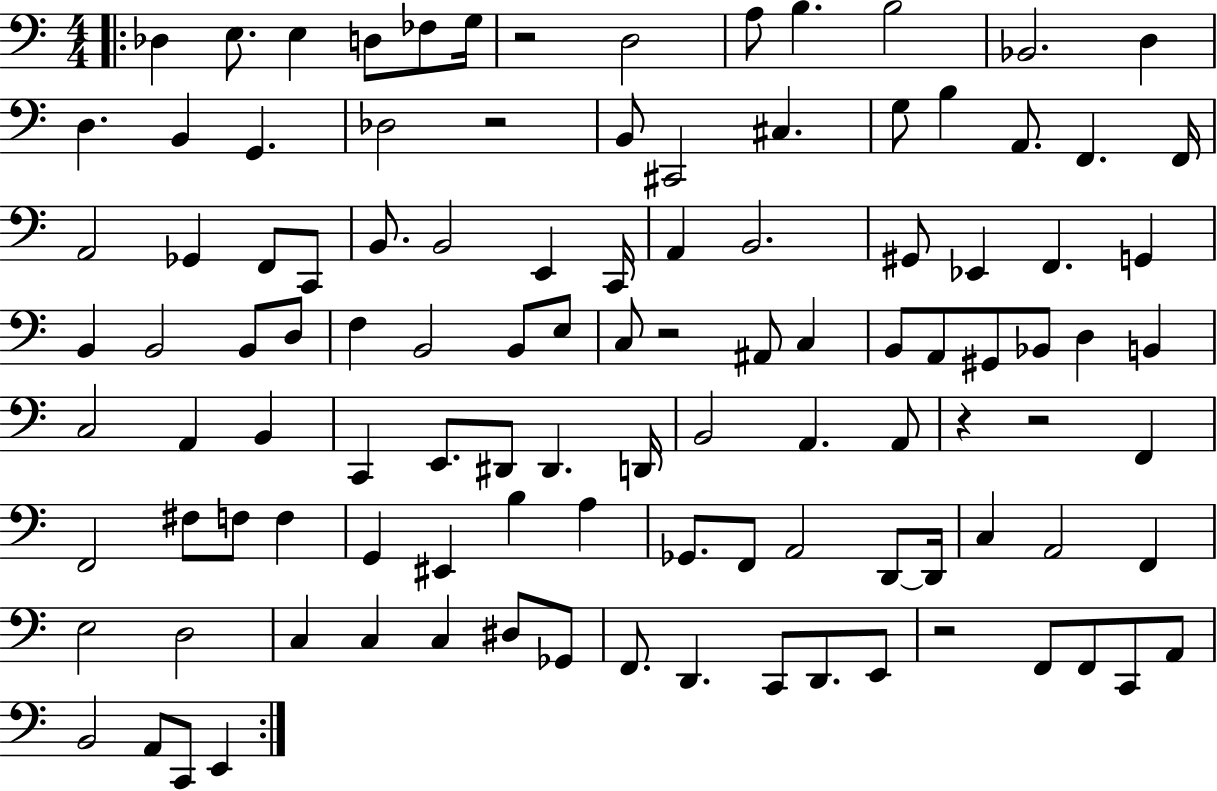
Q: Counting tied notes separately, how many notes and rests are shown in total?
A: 109